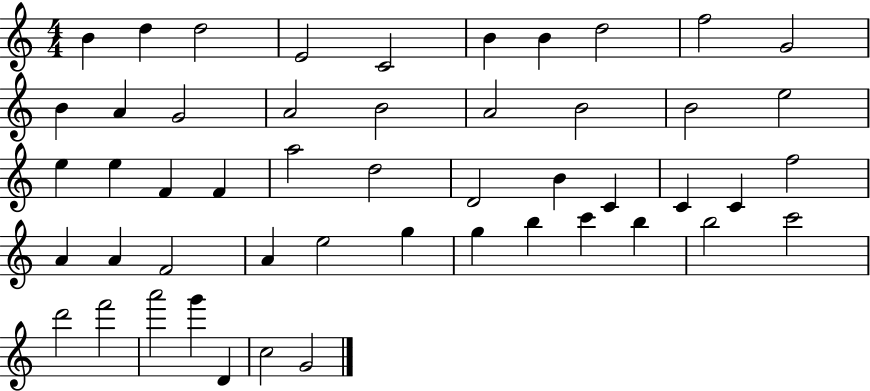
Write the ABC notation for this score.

X:1
T:
M:4/4
L:1/8
K:C
B2 d2 d4 | E4 C4 | B2 B2 d4 | f4 G4 |
B2 A2 G4 | A4 B4 | A4 B4 | B4 e4 |
e2 e2 F2 F2 | a4 d4 | D4 B2 C2 | C2 C2 f4 |
A2 A2 F4 | A2 e4 g2 | g2 b2 c'2 b2 | b4 c'4 |
d'4 f'4 | a'4 g'2 D2 | c4 G4 |]